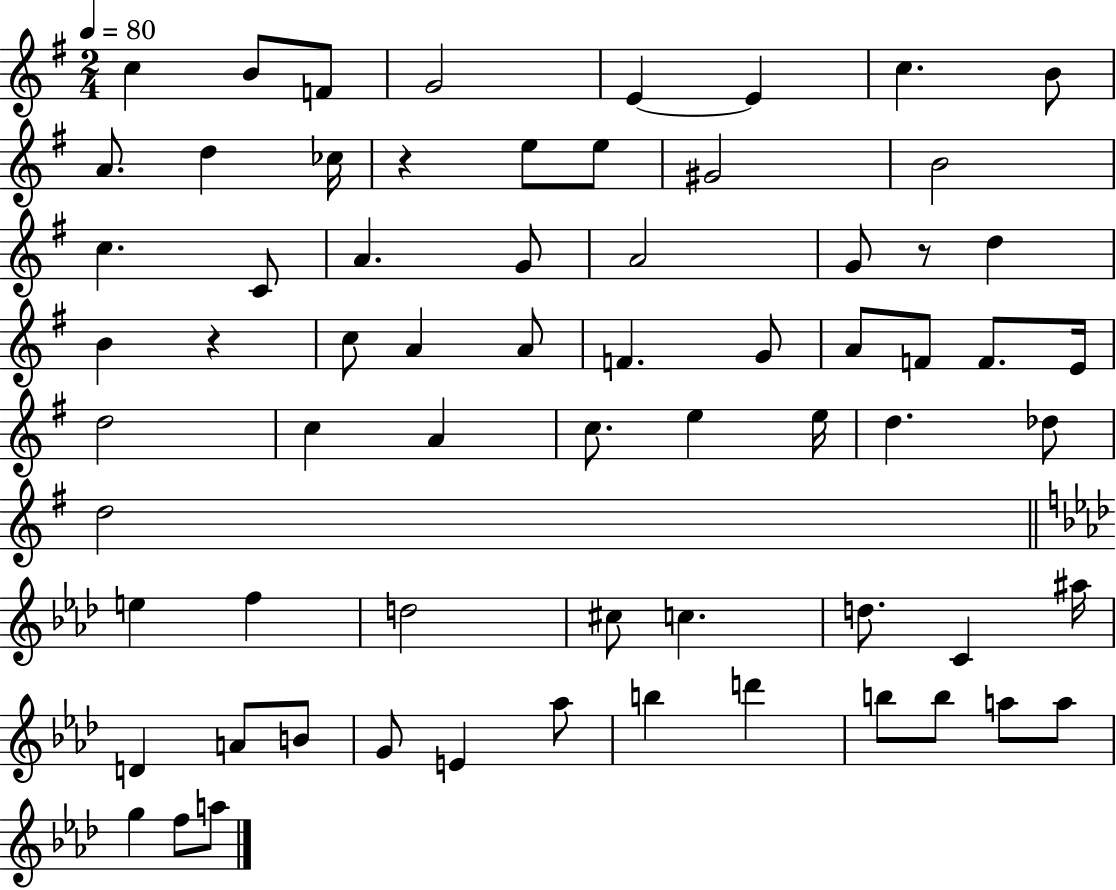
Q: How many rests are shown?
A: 3